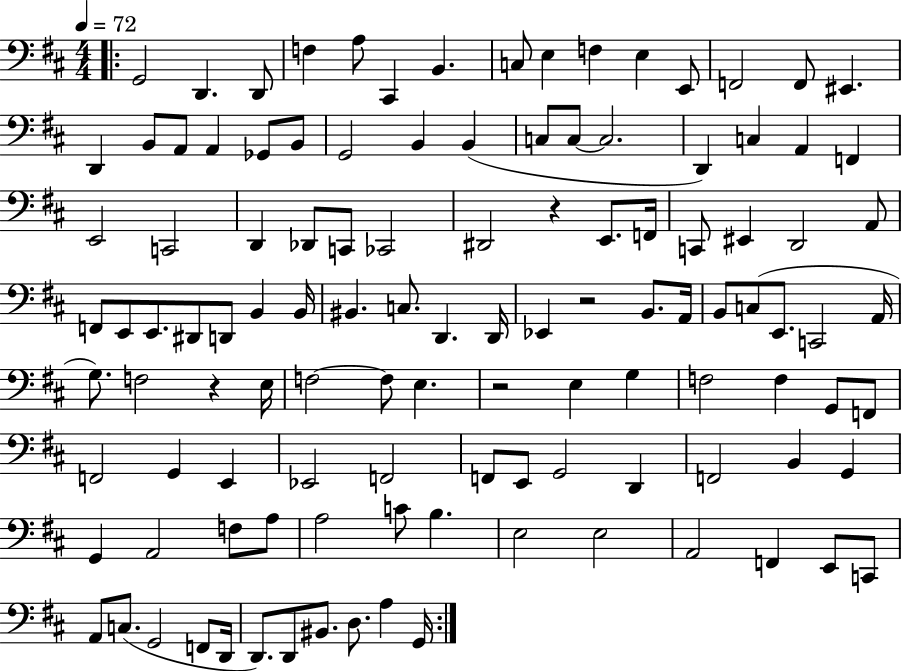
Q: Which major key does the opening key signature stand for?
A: D major